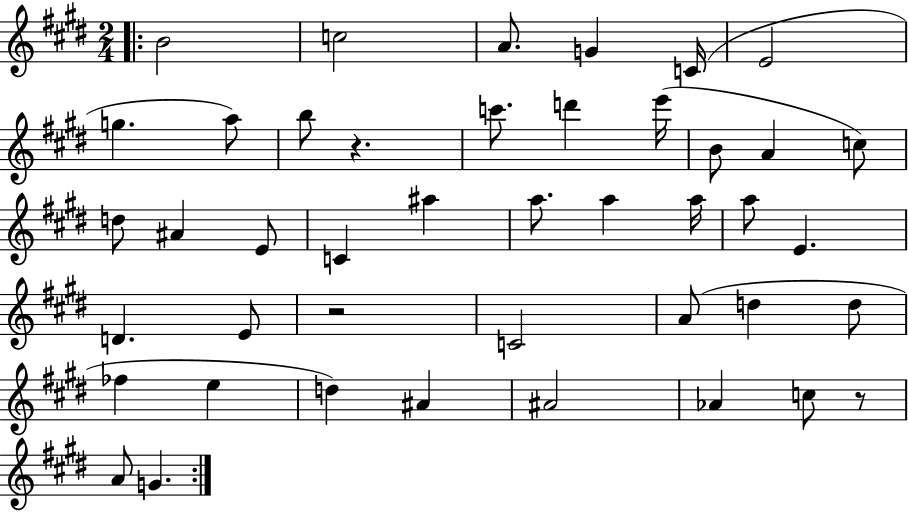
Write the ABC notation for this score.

X:1
T:
M:2/4
L:1/8
K:E
|: B4 | =c4 | A3/2 =G2 (=C/2 | E4 |
=g3 a) | b z3 | =c'3/2 =d'2 (e'/2 | B A2 =c) |
=d ^A2 E | =C2 ^a2 | a3/2 a2 a/2 | a E3 |
=D3 E | z4 | =C4 | (A =d2 =d |
_f2 e2 | =d2) ^A2 | ^A4 | _A2 =c z |
A =G3 :|